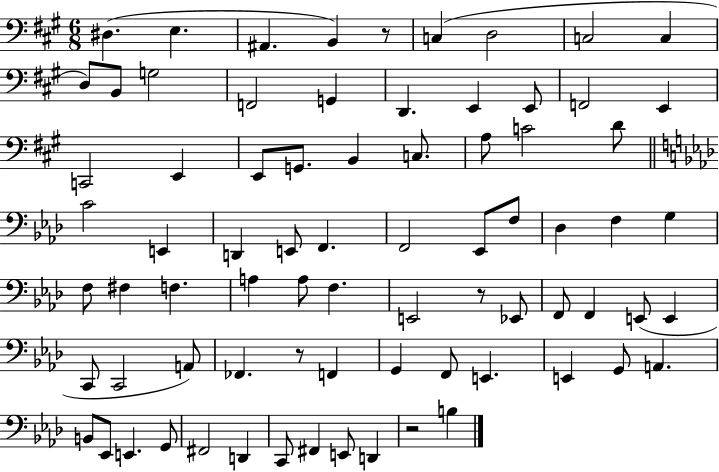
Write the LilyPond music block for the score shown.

{
  \clef bass
  \numericTimeSignature
  \time 6/8
  \key a \major
  dis4.( e4. | ais,4. b,4) r8 | c4( d2 | c2 c4 | \break d8) b,8 g2 | f,2 g,4 | d,4. e,4 e,8 | f,2 e,4 | \break c,2 e,4 | e,8 g,8. b,4 c8. | a8 c'2 d'8 | \bar "||" \break \key f \minor c'2 e,4 | d,4 e,8 f,4. | f,2 ees,8 f8 | des4 f4 g4 | \break f8 fis4 f4. | a4 a8 f4. | e,2 r8 ees,8 | f,8 f,4 e,8( e,4 | \break c,8 c,2 a,8) | fes,4. r8 f,4 | g,4 f,8 e,4. | e,4 g,8 a,4. | \break b,8 ees,8 e,4. g,8 | fis,2 d,4 | c,8 fis,4 e,8 d,4 | r2 b4 | \break \bar "|."
}